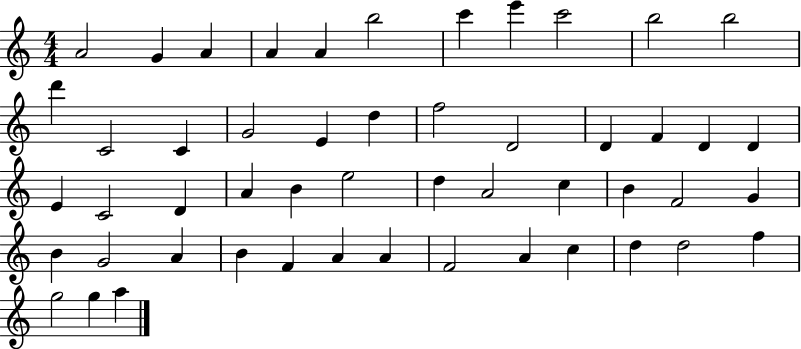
A4/h G4/q A4/q A4/q A4/q B5/h C6/q E6/q C6/h B5/h B5/h D6/q C4/h C4/q G4/h E4/q D5/q F5/h D4/h D4/q F4/q D4/q D4/q E4/q C4/h D4/q A4/q B4/q E5/h D5/q A4/h C5/q B4/q F4/h G4/q B4/q G4/h A4/q B4/q F4/q A4/q A4/q F4/h A4/q C5/q D5/q D5/h F5/q G5/h G5/q A5/q